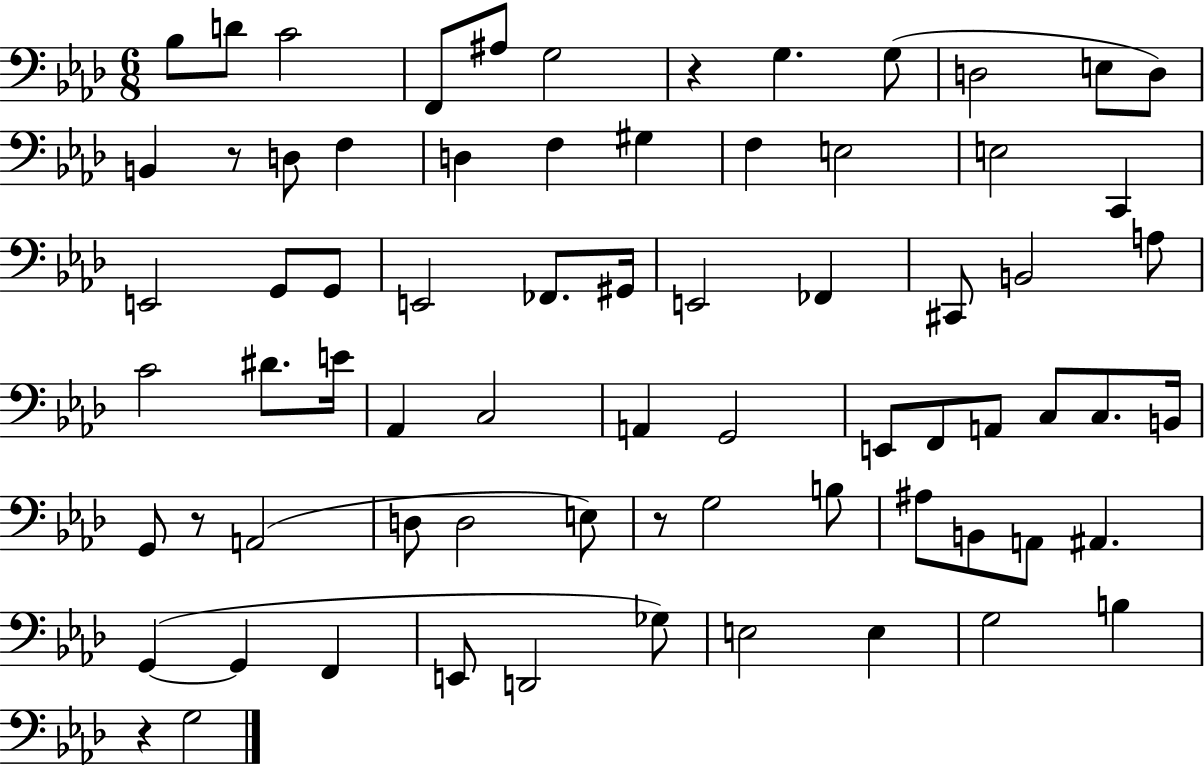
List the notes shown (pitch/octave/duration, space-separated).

Bb3/e D4/e C4/h F2/e A#3/e G3/h R/q G3/q. G3/e D3/h E3/e D3/e B2/q R/e D3/e F3/q D3/q F3/q G#3/q F3/q E3/h E3/h C2/q E2/h G2/e G2/e E2/h Fb2/e. G#2/s E2/h Fb2/q C#2/e B2/h A3/e C4/h D#4/e. E4/s Ab2/q C3/h A2/q G2/h E2/e F2/e A2/e C3/e C3/e. B2/s G2/e R/e A2/h D3/e D3/h E3/e R/e G3/h B3/e A#3/e B2/e A2/e A#2/q. G2/q G2/q F2/q E2/e D2/h Gb3/e E3/h E3/q G3/h B3/q R/q G3/h